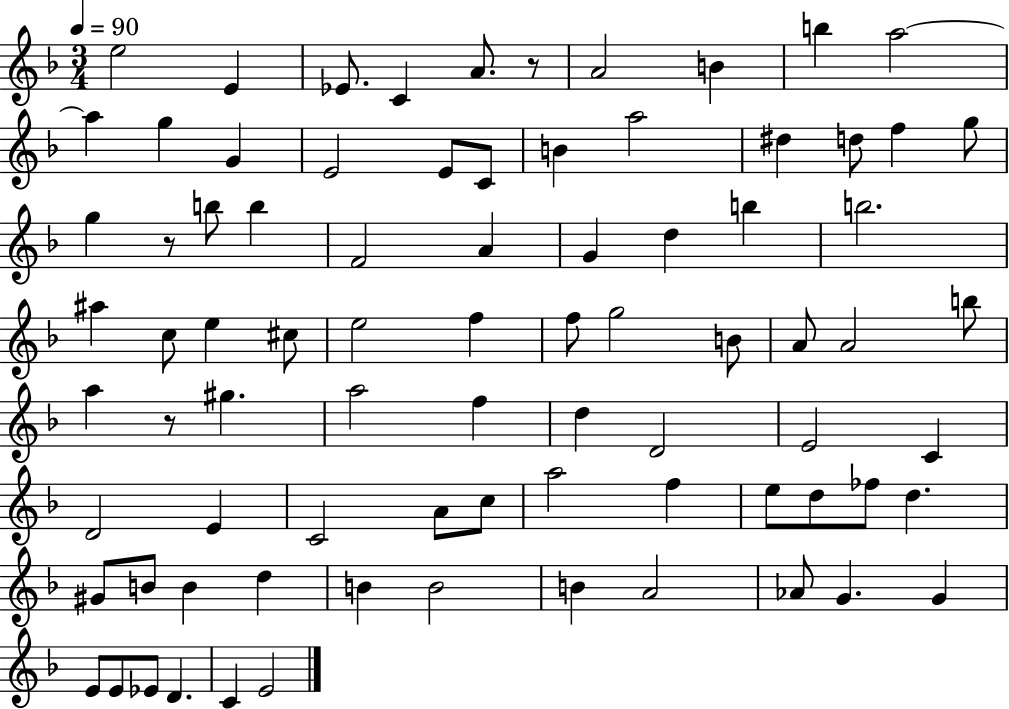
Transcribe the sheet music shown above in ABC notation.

X:1
T:
M:3/4
L:1/8
Q:1/4=90
K:F
e4 E2 | _E3/2 C2 A3/2 z | A4 =B2 | =b2 a4- |
a2 g2 G2 | E4 E C | =B2 a4 | ^d2 =d f2 g |
g2 z =b =b2 | F4 A2 | G2 d2 =b2 | =b6 |
^a2 c e2 ^c | e4 f2 | f g4 =B | A A4 =b |
a2 z ^g3 | a4 f2 | d2 D4 | E4 C2 |
D4 E2 | C4 A c | a4 f2 | e d _f d3 |
^G =B =B2 d2 | =B2 =B4 | =B2 A4 | _A G3 G2 |
E E _E D3 | C2 E4 |]